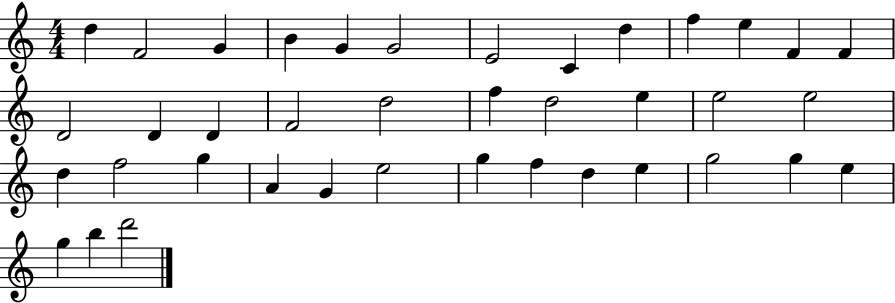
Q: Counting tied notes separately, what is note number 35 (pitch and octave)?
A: G5